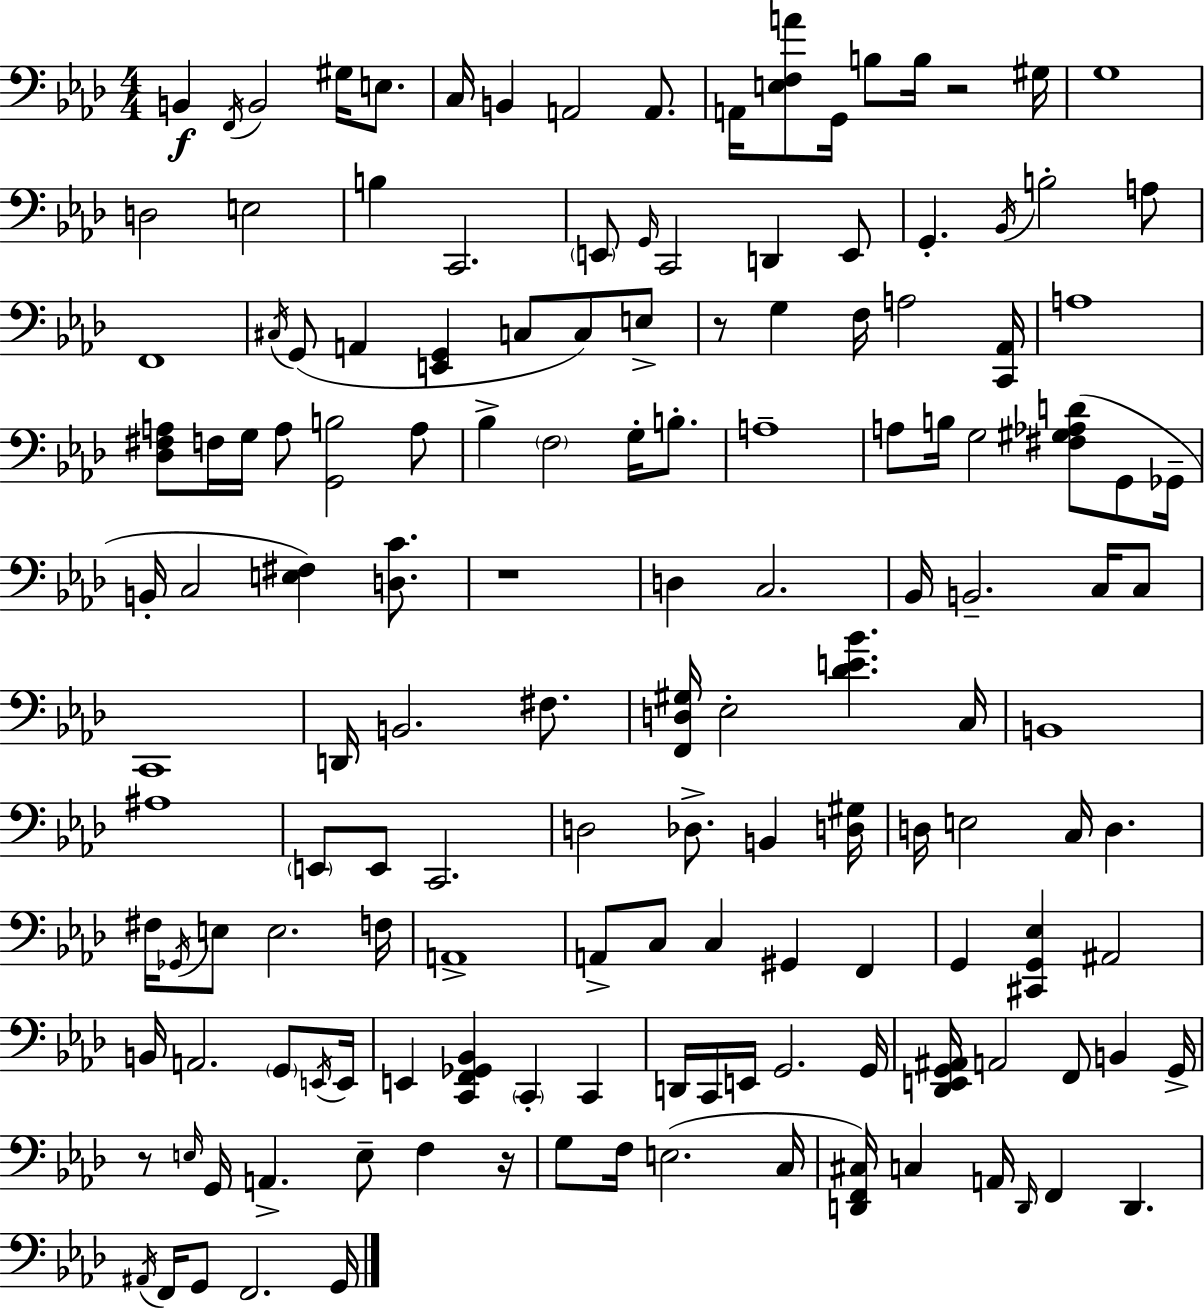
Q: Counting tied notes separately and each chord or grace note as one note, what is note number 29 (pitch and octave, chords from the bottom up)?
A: A3